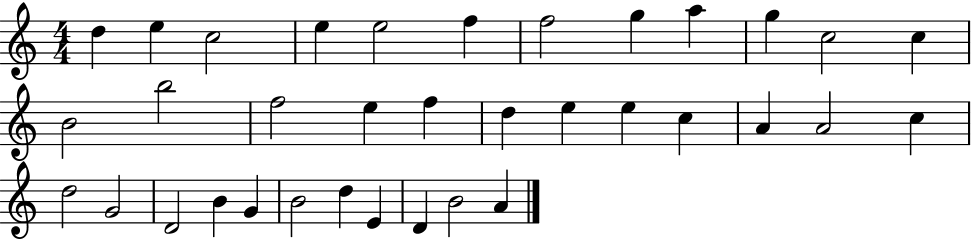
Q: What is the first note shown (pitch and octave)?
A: D5